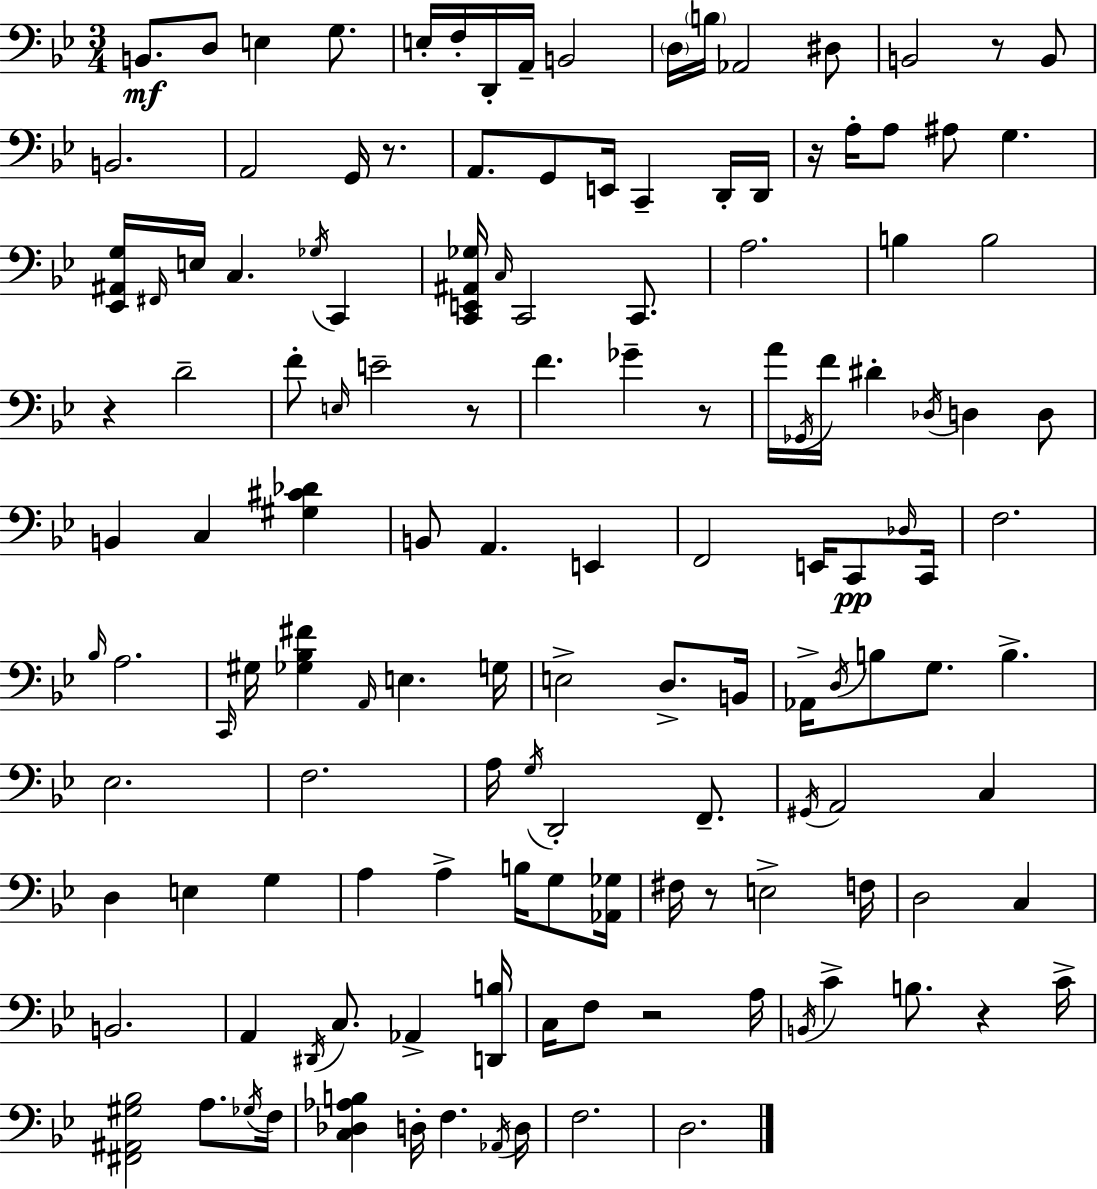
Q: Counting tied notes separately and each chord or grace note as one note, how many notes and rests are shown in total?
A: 137